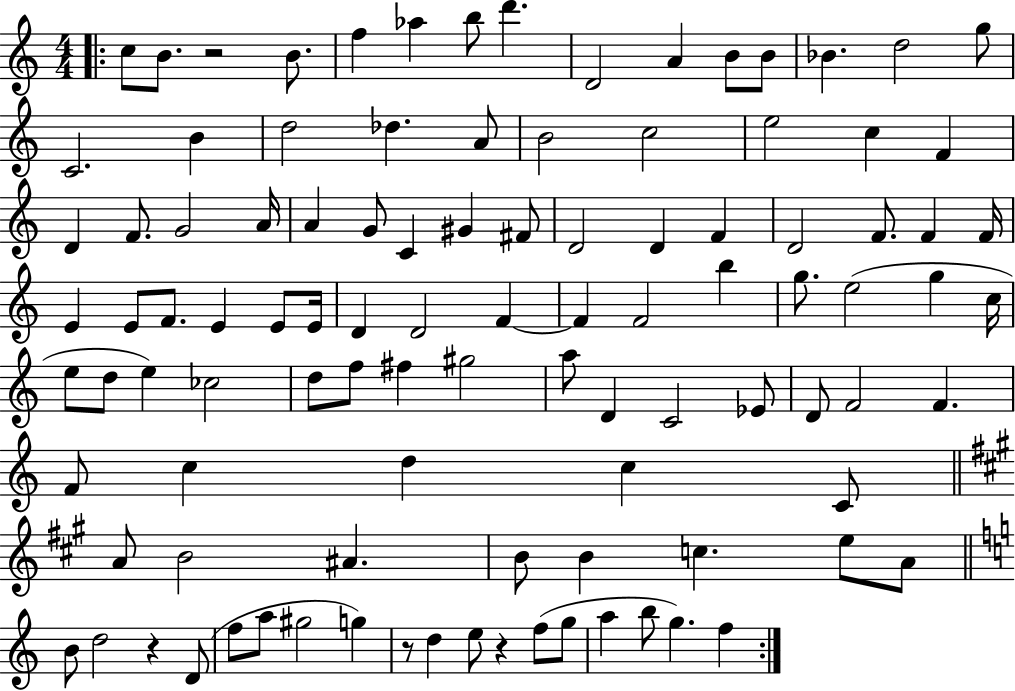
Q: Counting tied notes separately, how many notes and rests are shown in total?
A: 103